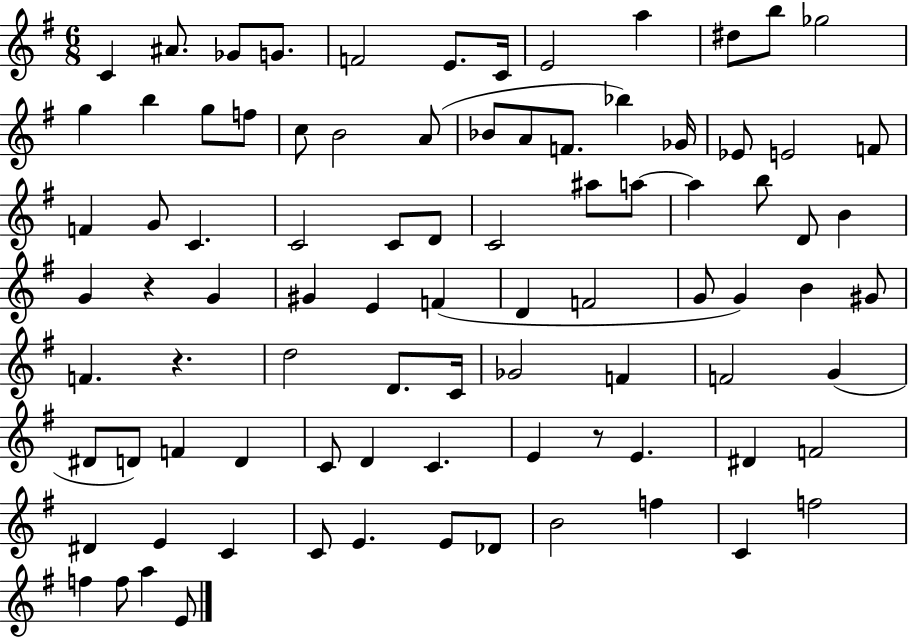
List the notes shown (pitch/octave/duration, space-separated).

C4/q A#4/e. Gb4/e G4/e. F4/h E4/e. C4/s E4/h A5/q D#5/e B5/e Gb5/h G5/q B5/q G5/e F5/e C5/e B4/h A4/e Bb4/e A4/e F4/e. Bb5/q Gb4/s Eb4/e E4/h F4/e F4/q G4/e C4/q. C4/h C4/e D4/e C4/h A#5/e A5/e A5/q B5/e D4/e B4/q G4/q R/q G4/q G#4/q E4/q F4/q D4/q F4/h G4/e G4/q B4/q G#4/e F4/q. R/q. D5/h D4/e. C4/s Gb4/h F4/q F4/h G4/q D#4/e D4/e F4/q D4/q C4/e D4/q C4/q. E4/q R/e E4/q. D#4/q F4/h D#4/q E4/q C4/q C4/e E4/q. E4/e Db4/e B4/h F5/q C4/q F5/h F5/q F5/e A5/q E4/e